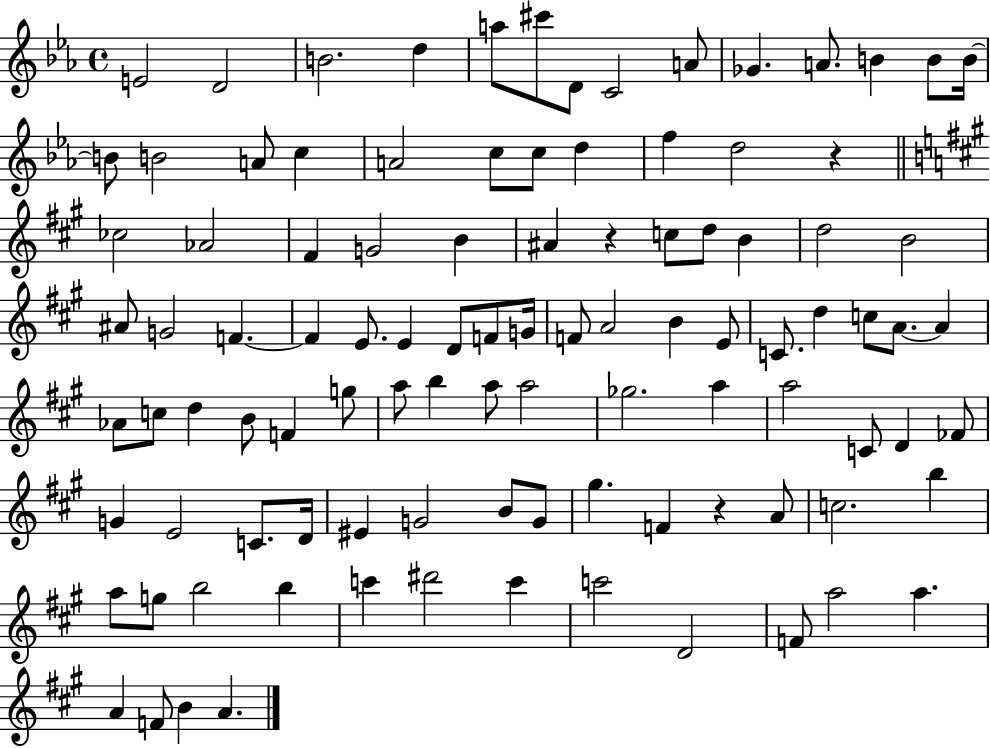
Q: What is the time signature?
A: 4/4